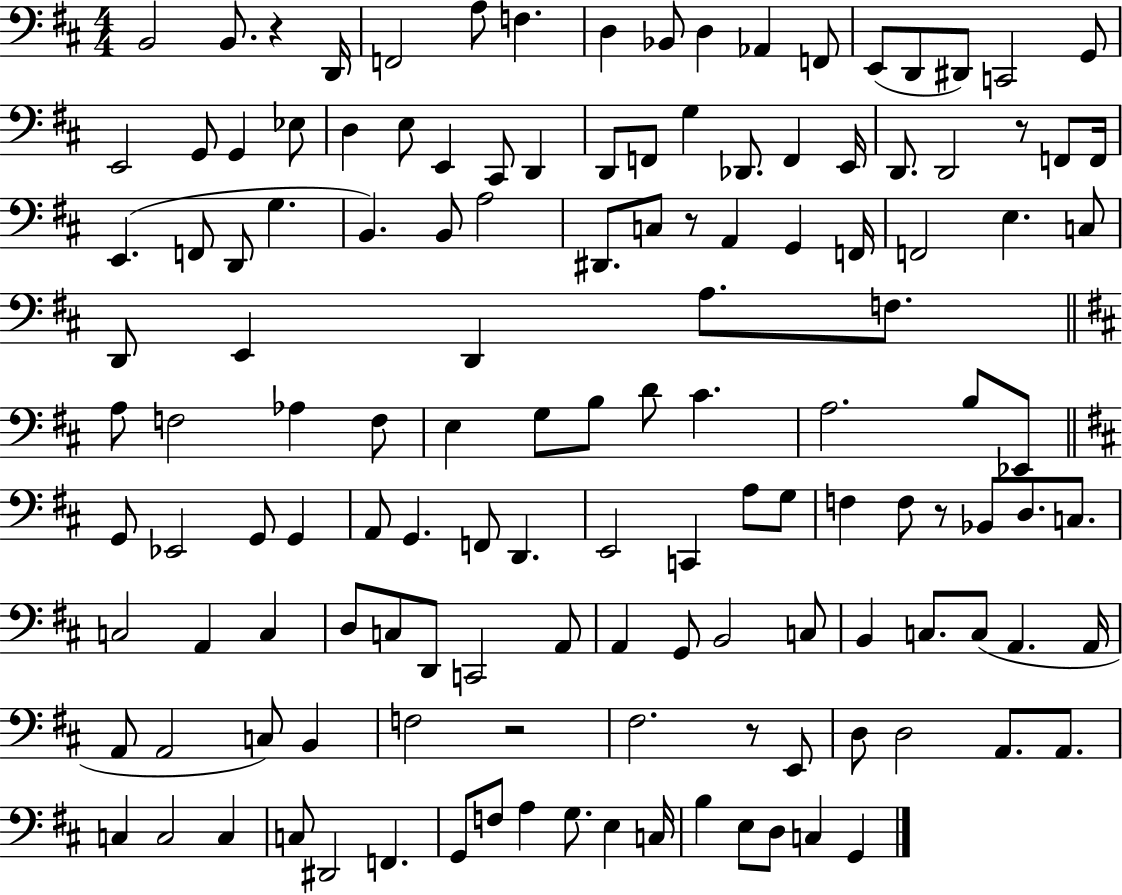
{
  \clef bass
  \numericTimeSignature
  \time 4/4
  \key d \major
  b,2 b,8. r4 d,16 | f,2 a8 f4. | d4 bes,8 d4 aes,4 f,8 | e,8( d,8 dis,8) c,2 g,8 | \break e,2 g,8 g,4 ees8 | d4 e8 e,4 cis,8 d,4 | d,8 f,8 g4 des,8. f,4 e,16 | d,8. d,2 r8 f,8 f,16 | \break e,4.( f,8 d,8 g4. | b,4.) b,8 a2 | dis,8. c8 r8 a,4 g,4 f,16 | f,2 e4. c8 | \break d,8 e,4 d,4 a8. f8. | \bar "||" \break \key b \minor a8 f2 aes4 f8 | e4 g8 b8 d'8 cis'4. | a2. b8 ees,8 | \bar "||" \break \key d \major g,8 ees,2 g,8 g,4 | a,8 g,4. f,8 d,4. | e,2 c,4 a8 g8 | f4 f8 r8 bes,8 d8. c8. | \break c2 a,4 c4 | d8 c8 d,8 c,2 a,8 | a,4 g,8 b,2 c8 | b,4 c8. c8( a,4. a,16 | \break a,8 a,2 c8) b,4 | f2 r2 | fis2. r8 e,8 | d8 d2 a,8. a,8. | \break c4 c2 c4 | c8 dis,2 f,4. | g,8 f8 a4 g8. e4 c16 | b4 e8 d8 c4 g,4 | \break \bar "|."
}